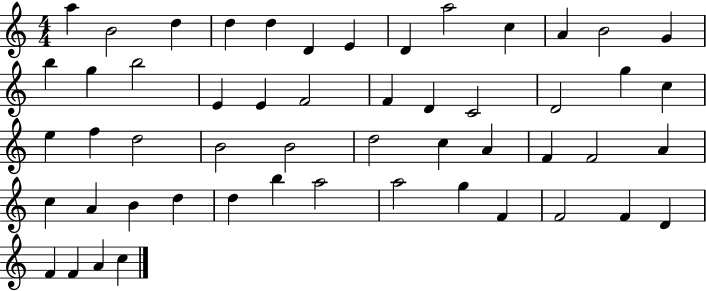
{
  \clef treble
  \numericTimeSignature
  \time 4/4
  \key c \major
  a''4 b'2 d''4 | d''4 d''4 d'4 e'4 | d'4 a''2 c''4 | a'4 b'2 g'4 | \break b''4 g''4 b''2 | e'4 e'4 f'2 | f'4 d'4 c'2 | d'2 g''4 c''4 | \break e''4 f''4 d''2 | b'2 b'2 | d''2 c''4 a'4 | f'4 f'2 a'4 | \break c''4 a'4 b'4 d''4 | d''4 b''4 a''2 | a''2 g''4 f'4 | f'2 f'4 d'4 | \break f'4 f'4 a'4 c''4 | \bar "|."
}